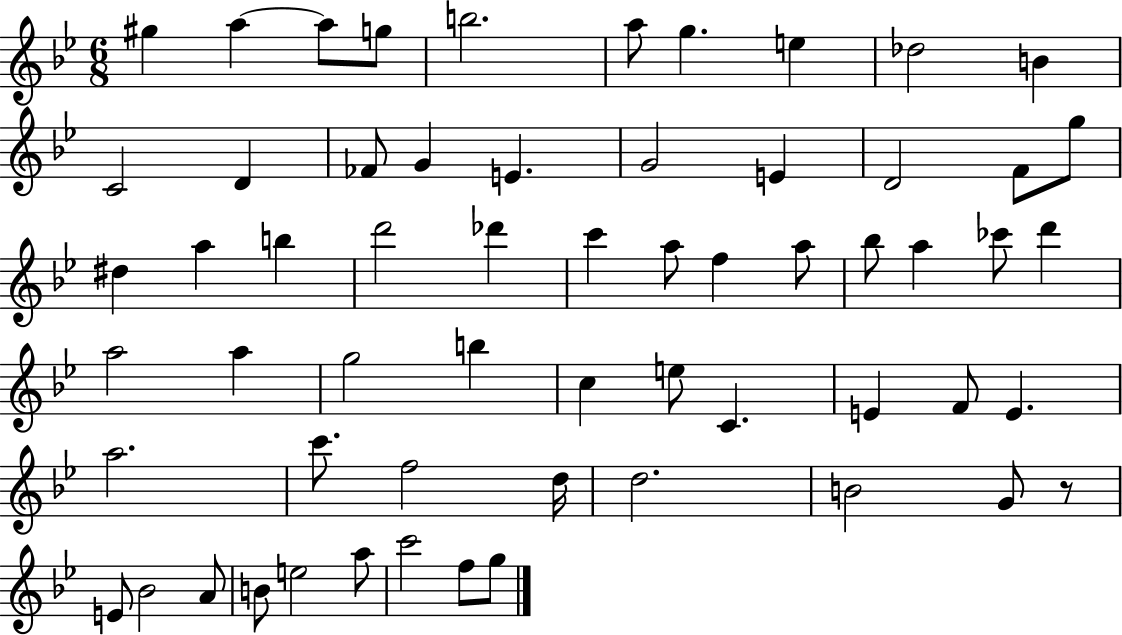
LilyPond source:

{
  \clef treble
  \numericTimeSignature
  \time 6/8
  \key bes \major
  gis''4 a''4~ a''8 g''8 | b''2. | a''8 g''4. e''4 | des''2 b'4 | \break c'2 d'4 | fes'8 g'4 e'4. | g'2 e'4 | d'2 f'8 g''8 | \break dis''4 a''4 b''4 | d'''2 des'''4 | c'''4 a''8 f''4 a''8 | bes''8 a''4 ces'''8 d'''4 | \break a''2 a''4 | g''2 b''4 | c''4 e''8 c'4. | e'4 f'8 e'4. | \break a''2. | c'''8. f''2 d''16 | d''2. | b'2 g'8 r8 | \break e'8 bes'2 a'8 | b'8 e''2 a''8 | c'''2 f''8 g''8 | \bar "|."
}